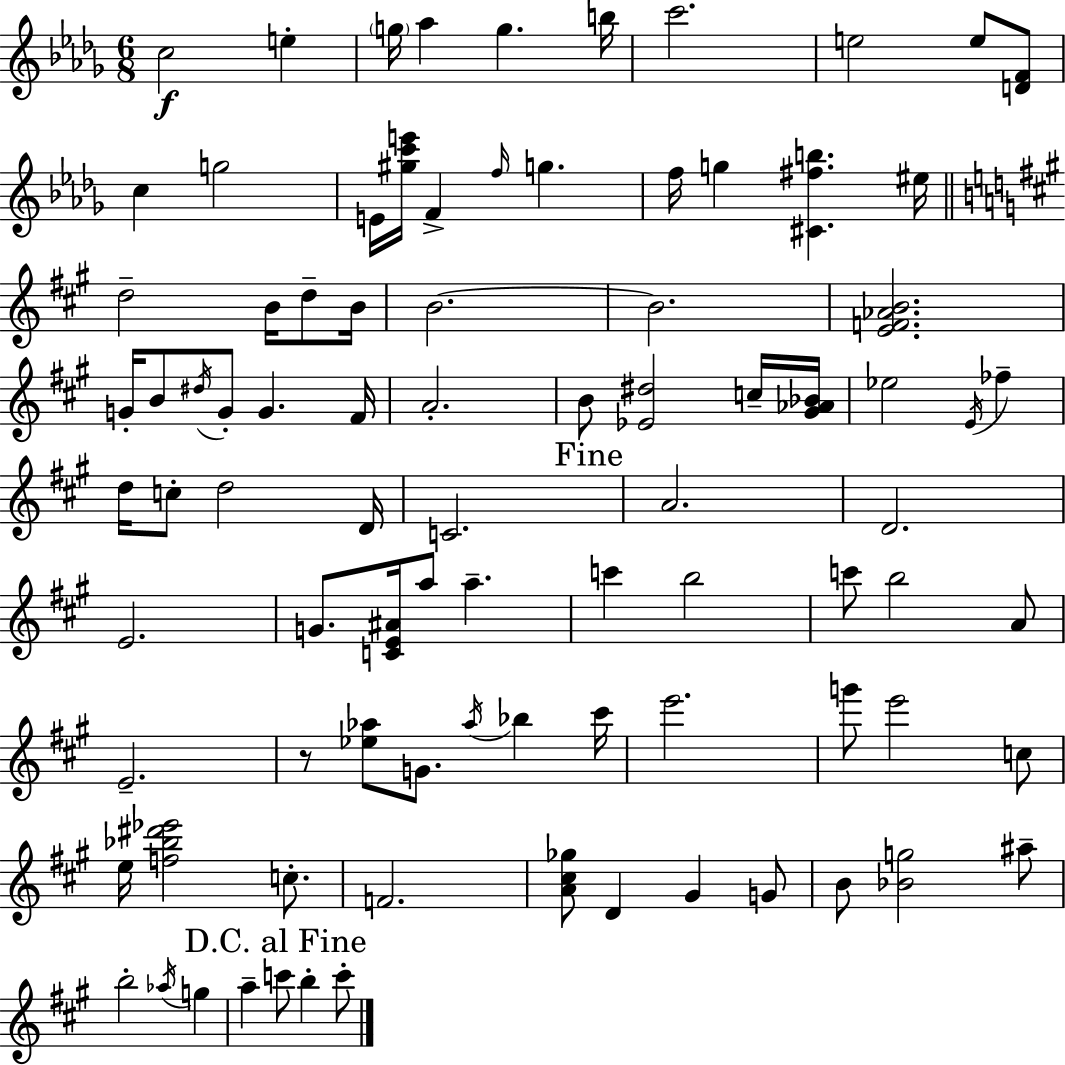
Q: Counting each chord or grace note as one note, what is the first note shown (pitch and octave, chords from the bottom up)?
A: C5